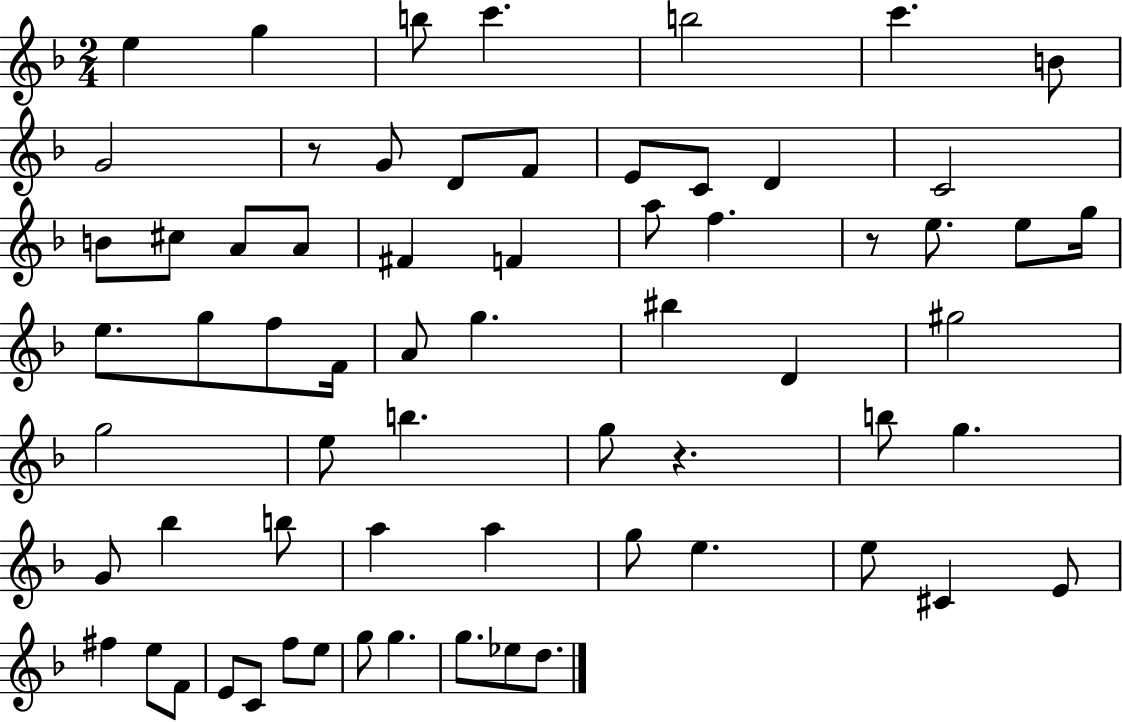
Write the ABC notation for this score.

X:1
T:
M:2/4
L:1/8
K:F
e2 g2 | =b c'3 | =b4 | c'3 =B |
G4 | z G D F | E C D2 | C4 |
=B ^c A A | ^F2 =F2 | a f3 | z e3/2 e g/2 |
e3/2 g f F/2 | A g3 | ^b2 D2 | ^g4 |
g4 | e =b3 | g z3 | =b g3 |
G b2 =b | a2 a2 | g e3 | e ^C2 E |
^f2 e =F | E C f e | g g3 | g3/2 _e d3/2 |]